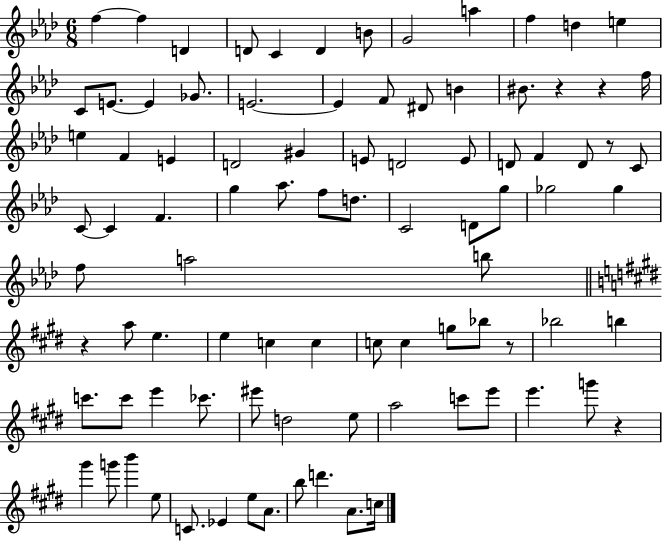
X:1
T:
M:6/8
L:1/8
K:Ab
f2- f2 =D2 | =D C2 =D2 =B | G4 =a2 | f2 =d2 =e2 |
C =E3/2- =E2 _G3/2 | =E6- | =E2 F ^D =B2 | ^B3/2 z2 z2 f/2 |
=e2 F2 =E2 | =D4 ^G2 | =E =D4 =E | =D F2 =D z C |
C- C2 F3 | g2 a3/2 f =d3/2 | C4 =D g | _g4 _g2 |
f =a4 =b ||
K:E
z2 a e3 | e2 =c2 =c2 | =c =c2 =g _b z | _b4 =b2 |
=c'3/2 =c' e'2 _c'3/2 | ^e' =d4 =e | a4 =c' e' | e'3 =g' z2 |
g'2 =g' b'2 e | =C3/2 _E2 =e A3/2 | b =d'3 A3/2 =c/2 |]